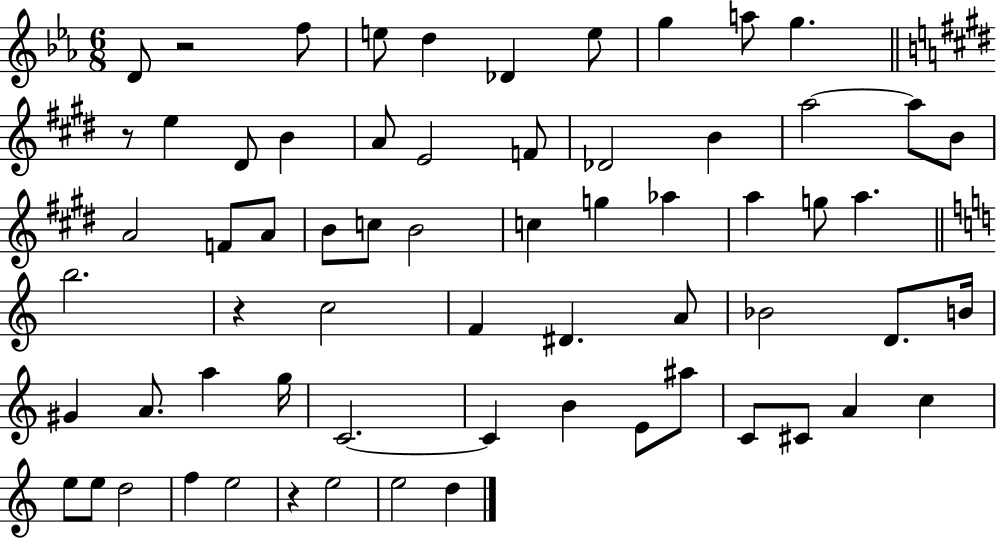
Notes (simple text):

D4/e R/h F5/e E5/e D5/q Db4/q E5/e G5/q A5/e G5/q. R/e E5/q D#4/e B4/q A4/e E4/h F4/e Db4/h B4/q A5/h A5/e B4/e A4/h F4/e A4/e B4/e C5/e B4/h C5/q G5/q Ab5/q A5/q G5/e A5/q. B5/h. R/q C5/h F4/q D#4/q. A4/e Bb4/h D4/e. B4/s G#4/q A4/e. A5/q G5/s C4/h. C4/q B4/q E4/e A#5/e C4/e C#4/e A4/q C5/q E5/e E5/e D5/h F5/q E5/h R/q E5/h E5/h D5/q